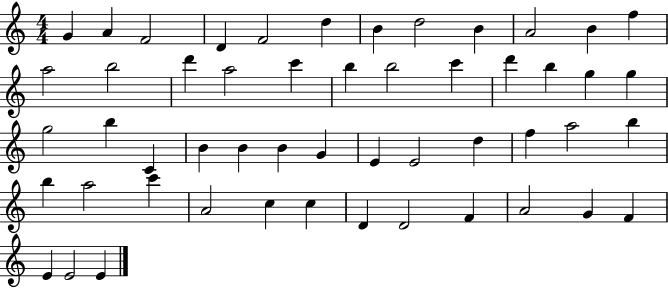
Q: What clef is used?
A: treble